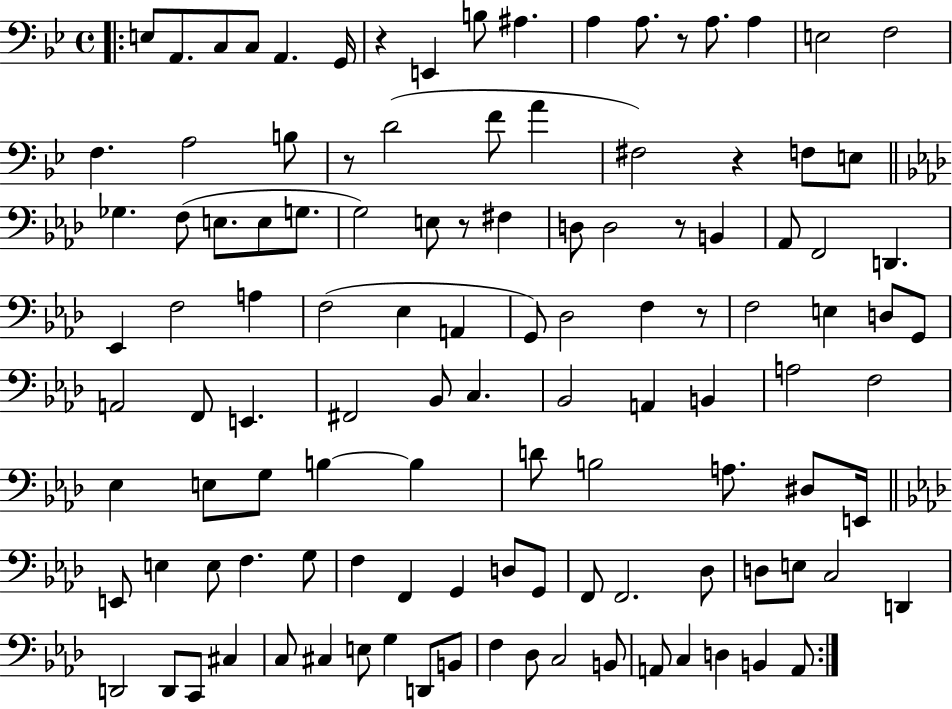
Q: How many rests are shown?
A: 7